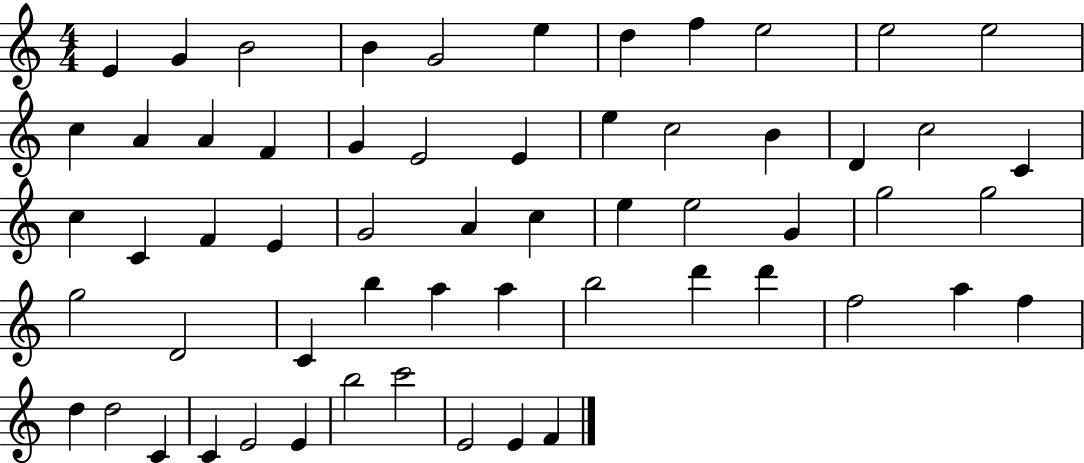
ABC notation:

X:1
T:
M:4/4
L:1/8
K:C
E2 G2 B4 | B2 G4 e2 | d2 f2 e4 | e4 e4 |
c2 A2 A2 F2 | G2 E4 E2 | e2 c4 B2 | D2 c4 C2 |
c2 C2 F2 E2 | G4 A2 c2 | e2 e4 G2 | g4 g4 |
g4 D4 | C2 b2 a2 a2 | b4 d'2 d'2 | f4 a2 f2 |
d2 d4 C2 | C2 E4 E2 | b4 c'4 | E4 E2 F2 |]